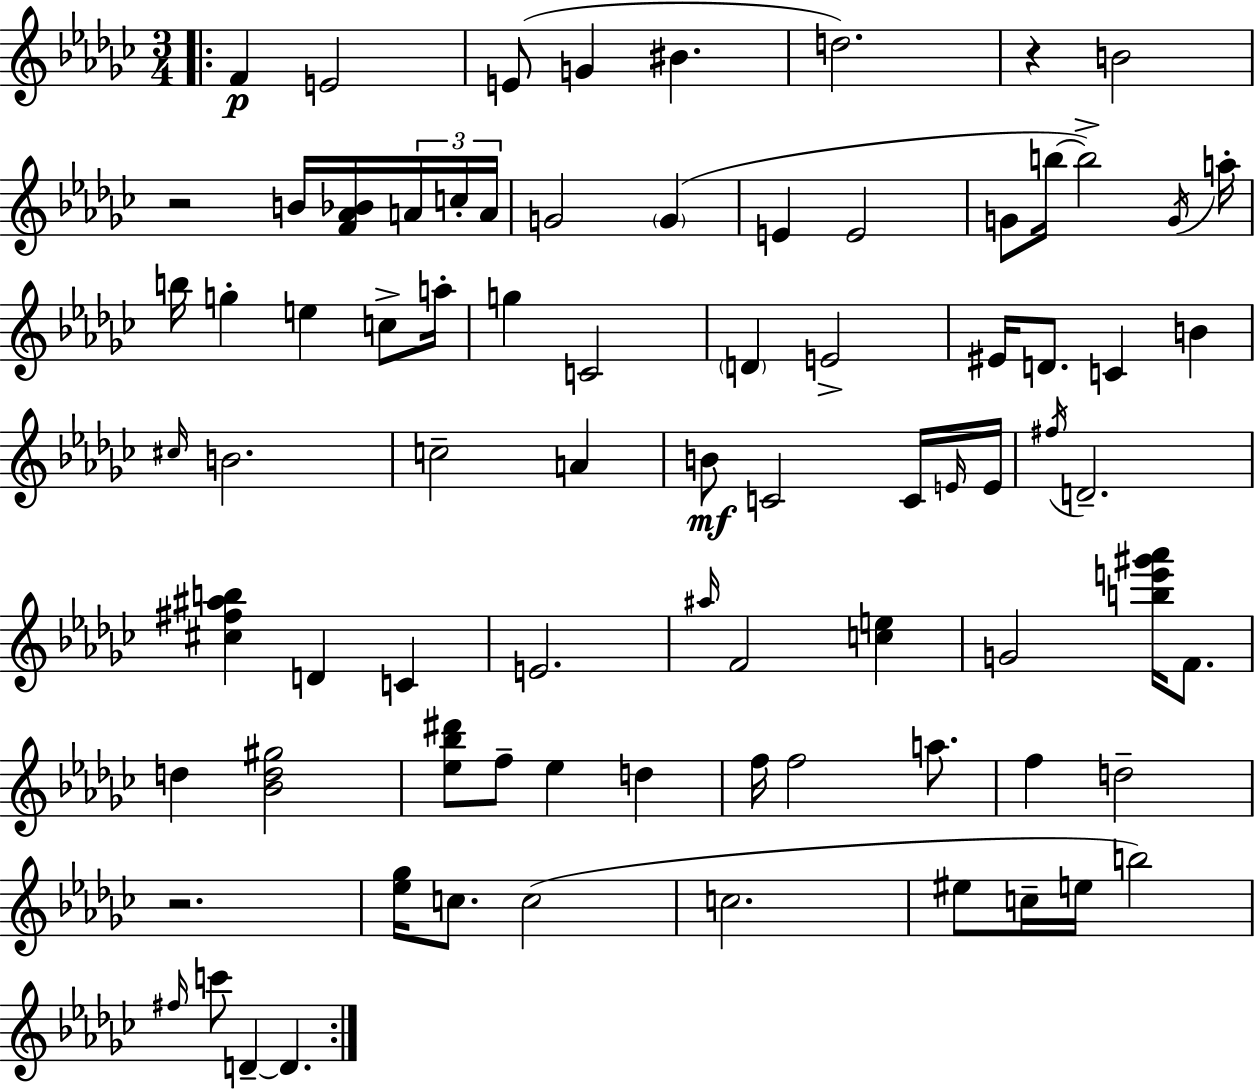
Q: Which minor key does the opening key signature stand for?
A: Eb minor